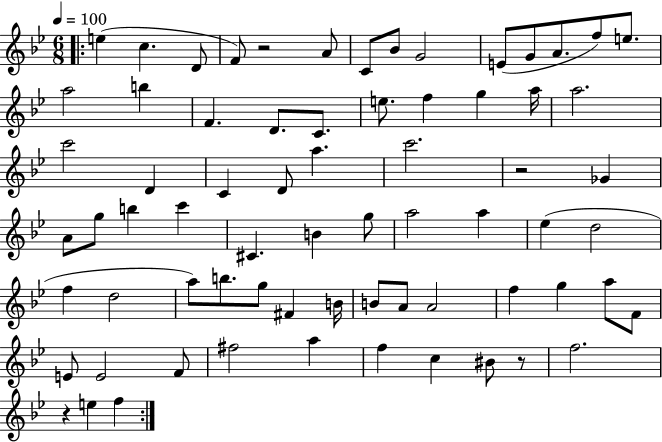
X:1
T:
M:6/8
L:1/8
Q:1/4=100
K:Bb
|: (=e2 c3 D | F) z4 A | C B G4 | (=E G A3/2 f) =e3/2 |
a4 =b2 | F3 D3/2 C3/2 | =e3/2 f2 g2 a/2 | a6 |
c'4 D2 | C2 D a3 | c'6 | z4 _G2 |
A g =b2 c'2 | ^C3 =B2 g | a4 a2 | (e2 d4 |
f2 d4 | a) =b3/2 g ^F2 =B/2 | =B A A4 | f2 g2 a F |
=E =E4 F | ^f4 a2 | f2 c2 ^B z | f6 |
z2 =e2 f2 :|